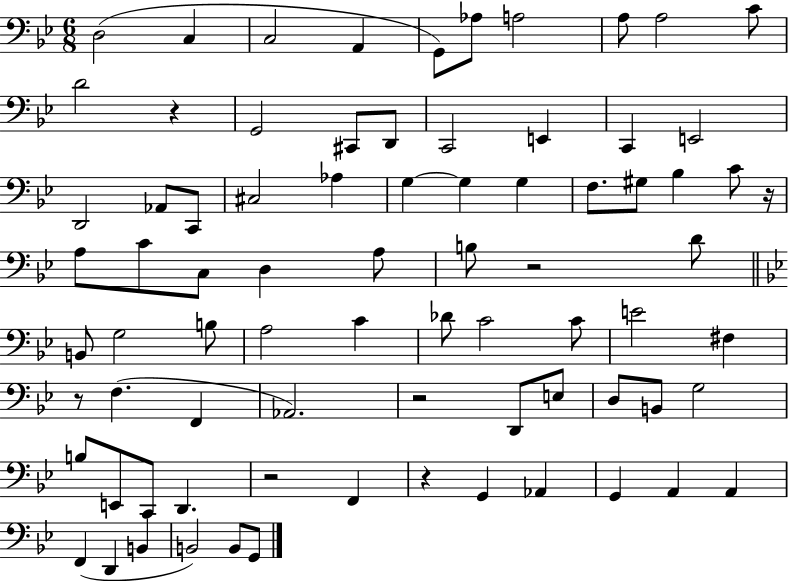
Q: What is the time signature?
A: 6/8